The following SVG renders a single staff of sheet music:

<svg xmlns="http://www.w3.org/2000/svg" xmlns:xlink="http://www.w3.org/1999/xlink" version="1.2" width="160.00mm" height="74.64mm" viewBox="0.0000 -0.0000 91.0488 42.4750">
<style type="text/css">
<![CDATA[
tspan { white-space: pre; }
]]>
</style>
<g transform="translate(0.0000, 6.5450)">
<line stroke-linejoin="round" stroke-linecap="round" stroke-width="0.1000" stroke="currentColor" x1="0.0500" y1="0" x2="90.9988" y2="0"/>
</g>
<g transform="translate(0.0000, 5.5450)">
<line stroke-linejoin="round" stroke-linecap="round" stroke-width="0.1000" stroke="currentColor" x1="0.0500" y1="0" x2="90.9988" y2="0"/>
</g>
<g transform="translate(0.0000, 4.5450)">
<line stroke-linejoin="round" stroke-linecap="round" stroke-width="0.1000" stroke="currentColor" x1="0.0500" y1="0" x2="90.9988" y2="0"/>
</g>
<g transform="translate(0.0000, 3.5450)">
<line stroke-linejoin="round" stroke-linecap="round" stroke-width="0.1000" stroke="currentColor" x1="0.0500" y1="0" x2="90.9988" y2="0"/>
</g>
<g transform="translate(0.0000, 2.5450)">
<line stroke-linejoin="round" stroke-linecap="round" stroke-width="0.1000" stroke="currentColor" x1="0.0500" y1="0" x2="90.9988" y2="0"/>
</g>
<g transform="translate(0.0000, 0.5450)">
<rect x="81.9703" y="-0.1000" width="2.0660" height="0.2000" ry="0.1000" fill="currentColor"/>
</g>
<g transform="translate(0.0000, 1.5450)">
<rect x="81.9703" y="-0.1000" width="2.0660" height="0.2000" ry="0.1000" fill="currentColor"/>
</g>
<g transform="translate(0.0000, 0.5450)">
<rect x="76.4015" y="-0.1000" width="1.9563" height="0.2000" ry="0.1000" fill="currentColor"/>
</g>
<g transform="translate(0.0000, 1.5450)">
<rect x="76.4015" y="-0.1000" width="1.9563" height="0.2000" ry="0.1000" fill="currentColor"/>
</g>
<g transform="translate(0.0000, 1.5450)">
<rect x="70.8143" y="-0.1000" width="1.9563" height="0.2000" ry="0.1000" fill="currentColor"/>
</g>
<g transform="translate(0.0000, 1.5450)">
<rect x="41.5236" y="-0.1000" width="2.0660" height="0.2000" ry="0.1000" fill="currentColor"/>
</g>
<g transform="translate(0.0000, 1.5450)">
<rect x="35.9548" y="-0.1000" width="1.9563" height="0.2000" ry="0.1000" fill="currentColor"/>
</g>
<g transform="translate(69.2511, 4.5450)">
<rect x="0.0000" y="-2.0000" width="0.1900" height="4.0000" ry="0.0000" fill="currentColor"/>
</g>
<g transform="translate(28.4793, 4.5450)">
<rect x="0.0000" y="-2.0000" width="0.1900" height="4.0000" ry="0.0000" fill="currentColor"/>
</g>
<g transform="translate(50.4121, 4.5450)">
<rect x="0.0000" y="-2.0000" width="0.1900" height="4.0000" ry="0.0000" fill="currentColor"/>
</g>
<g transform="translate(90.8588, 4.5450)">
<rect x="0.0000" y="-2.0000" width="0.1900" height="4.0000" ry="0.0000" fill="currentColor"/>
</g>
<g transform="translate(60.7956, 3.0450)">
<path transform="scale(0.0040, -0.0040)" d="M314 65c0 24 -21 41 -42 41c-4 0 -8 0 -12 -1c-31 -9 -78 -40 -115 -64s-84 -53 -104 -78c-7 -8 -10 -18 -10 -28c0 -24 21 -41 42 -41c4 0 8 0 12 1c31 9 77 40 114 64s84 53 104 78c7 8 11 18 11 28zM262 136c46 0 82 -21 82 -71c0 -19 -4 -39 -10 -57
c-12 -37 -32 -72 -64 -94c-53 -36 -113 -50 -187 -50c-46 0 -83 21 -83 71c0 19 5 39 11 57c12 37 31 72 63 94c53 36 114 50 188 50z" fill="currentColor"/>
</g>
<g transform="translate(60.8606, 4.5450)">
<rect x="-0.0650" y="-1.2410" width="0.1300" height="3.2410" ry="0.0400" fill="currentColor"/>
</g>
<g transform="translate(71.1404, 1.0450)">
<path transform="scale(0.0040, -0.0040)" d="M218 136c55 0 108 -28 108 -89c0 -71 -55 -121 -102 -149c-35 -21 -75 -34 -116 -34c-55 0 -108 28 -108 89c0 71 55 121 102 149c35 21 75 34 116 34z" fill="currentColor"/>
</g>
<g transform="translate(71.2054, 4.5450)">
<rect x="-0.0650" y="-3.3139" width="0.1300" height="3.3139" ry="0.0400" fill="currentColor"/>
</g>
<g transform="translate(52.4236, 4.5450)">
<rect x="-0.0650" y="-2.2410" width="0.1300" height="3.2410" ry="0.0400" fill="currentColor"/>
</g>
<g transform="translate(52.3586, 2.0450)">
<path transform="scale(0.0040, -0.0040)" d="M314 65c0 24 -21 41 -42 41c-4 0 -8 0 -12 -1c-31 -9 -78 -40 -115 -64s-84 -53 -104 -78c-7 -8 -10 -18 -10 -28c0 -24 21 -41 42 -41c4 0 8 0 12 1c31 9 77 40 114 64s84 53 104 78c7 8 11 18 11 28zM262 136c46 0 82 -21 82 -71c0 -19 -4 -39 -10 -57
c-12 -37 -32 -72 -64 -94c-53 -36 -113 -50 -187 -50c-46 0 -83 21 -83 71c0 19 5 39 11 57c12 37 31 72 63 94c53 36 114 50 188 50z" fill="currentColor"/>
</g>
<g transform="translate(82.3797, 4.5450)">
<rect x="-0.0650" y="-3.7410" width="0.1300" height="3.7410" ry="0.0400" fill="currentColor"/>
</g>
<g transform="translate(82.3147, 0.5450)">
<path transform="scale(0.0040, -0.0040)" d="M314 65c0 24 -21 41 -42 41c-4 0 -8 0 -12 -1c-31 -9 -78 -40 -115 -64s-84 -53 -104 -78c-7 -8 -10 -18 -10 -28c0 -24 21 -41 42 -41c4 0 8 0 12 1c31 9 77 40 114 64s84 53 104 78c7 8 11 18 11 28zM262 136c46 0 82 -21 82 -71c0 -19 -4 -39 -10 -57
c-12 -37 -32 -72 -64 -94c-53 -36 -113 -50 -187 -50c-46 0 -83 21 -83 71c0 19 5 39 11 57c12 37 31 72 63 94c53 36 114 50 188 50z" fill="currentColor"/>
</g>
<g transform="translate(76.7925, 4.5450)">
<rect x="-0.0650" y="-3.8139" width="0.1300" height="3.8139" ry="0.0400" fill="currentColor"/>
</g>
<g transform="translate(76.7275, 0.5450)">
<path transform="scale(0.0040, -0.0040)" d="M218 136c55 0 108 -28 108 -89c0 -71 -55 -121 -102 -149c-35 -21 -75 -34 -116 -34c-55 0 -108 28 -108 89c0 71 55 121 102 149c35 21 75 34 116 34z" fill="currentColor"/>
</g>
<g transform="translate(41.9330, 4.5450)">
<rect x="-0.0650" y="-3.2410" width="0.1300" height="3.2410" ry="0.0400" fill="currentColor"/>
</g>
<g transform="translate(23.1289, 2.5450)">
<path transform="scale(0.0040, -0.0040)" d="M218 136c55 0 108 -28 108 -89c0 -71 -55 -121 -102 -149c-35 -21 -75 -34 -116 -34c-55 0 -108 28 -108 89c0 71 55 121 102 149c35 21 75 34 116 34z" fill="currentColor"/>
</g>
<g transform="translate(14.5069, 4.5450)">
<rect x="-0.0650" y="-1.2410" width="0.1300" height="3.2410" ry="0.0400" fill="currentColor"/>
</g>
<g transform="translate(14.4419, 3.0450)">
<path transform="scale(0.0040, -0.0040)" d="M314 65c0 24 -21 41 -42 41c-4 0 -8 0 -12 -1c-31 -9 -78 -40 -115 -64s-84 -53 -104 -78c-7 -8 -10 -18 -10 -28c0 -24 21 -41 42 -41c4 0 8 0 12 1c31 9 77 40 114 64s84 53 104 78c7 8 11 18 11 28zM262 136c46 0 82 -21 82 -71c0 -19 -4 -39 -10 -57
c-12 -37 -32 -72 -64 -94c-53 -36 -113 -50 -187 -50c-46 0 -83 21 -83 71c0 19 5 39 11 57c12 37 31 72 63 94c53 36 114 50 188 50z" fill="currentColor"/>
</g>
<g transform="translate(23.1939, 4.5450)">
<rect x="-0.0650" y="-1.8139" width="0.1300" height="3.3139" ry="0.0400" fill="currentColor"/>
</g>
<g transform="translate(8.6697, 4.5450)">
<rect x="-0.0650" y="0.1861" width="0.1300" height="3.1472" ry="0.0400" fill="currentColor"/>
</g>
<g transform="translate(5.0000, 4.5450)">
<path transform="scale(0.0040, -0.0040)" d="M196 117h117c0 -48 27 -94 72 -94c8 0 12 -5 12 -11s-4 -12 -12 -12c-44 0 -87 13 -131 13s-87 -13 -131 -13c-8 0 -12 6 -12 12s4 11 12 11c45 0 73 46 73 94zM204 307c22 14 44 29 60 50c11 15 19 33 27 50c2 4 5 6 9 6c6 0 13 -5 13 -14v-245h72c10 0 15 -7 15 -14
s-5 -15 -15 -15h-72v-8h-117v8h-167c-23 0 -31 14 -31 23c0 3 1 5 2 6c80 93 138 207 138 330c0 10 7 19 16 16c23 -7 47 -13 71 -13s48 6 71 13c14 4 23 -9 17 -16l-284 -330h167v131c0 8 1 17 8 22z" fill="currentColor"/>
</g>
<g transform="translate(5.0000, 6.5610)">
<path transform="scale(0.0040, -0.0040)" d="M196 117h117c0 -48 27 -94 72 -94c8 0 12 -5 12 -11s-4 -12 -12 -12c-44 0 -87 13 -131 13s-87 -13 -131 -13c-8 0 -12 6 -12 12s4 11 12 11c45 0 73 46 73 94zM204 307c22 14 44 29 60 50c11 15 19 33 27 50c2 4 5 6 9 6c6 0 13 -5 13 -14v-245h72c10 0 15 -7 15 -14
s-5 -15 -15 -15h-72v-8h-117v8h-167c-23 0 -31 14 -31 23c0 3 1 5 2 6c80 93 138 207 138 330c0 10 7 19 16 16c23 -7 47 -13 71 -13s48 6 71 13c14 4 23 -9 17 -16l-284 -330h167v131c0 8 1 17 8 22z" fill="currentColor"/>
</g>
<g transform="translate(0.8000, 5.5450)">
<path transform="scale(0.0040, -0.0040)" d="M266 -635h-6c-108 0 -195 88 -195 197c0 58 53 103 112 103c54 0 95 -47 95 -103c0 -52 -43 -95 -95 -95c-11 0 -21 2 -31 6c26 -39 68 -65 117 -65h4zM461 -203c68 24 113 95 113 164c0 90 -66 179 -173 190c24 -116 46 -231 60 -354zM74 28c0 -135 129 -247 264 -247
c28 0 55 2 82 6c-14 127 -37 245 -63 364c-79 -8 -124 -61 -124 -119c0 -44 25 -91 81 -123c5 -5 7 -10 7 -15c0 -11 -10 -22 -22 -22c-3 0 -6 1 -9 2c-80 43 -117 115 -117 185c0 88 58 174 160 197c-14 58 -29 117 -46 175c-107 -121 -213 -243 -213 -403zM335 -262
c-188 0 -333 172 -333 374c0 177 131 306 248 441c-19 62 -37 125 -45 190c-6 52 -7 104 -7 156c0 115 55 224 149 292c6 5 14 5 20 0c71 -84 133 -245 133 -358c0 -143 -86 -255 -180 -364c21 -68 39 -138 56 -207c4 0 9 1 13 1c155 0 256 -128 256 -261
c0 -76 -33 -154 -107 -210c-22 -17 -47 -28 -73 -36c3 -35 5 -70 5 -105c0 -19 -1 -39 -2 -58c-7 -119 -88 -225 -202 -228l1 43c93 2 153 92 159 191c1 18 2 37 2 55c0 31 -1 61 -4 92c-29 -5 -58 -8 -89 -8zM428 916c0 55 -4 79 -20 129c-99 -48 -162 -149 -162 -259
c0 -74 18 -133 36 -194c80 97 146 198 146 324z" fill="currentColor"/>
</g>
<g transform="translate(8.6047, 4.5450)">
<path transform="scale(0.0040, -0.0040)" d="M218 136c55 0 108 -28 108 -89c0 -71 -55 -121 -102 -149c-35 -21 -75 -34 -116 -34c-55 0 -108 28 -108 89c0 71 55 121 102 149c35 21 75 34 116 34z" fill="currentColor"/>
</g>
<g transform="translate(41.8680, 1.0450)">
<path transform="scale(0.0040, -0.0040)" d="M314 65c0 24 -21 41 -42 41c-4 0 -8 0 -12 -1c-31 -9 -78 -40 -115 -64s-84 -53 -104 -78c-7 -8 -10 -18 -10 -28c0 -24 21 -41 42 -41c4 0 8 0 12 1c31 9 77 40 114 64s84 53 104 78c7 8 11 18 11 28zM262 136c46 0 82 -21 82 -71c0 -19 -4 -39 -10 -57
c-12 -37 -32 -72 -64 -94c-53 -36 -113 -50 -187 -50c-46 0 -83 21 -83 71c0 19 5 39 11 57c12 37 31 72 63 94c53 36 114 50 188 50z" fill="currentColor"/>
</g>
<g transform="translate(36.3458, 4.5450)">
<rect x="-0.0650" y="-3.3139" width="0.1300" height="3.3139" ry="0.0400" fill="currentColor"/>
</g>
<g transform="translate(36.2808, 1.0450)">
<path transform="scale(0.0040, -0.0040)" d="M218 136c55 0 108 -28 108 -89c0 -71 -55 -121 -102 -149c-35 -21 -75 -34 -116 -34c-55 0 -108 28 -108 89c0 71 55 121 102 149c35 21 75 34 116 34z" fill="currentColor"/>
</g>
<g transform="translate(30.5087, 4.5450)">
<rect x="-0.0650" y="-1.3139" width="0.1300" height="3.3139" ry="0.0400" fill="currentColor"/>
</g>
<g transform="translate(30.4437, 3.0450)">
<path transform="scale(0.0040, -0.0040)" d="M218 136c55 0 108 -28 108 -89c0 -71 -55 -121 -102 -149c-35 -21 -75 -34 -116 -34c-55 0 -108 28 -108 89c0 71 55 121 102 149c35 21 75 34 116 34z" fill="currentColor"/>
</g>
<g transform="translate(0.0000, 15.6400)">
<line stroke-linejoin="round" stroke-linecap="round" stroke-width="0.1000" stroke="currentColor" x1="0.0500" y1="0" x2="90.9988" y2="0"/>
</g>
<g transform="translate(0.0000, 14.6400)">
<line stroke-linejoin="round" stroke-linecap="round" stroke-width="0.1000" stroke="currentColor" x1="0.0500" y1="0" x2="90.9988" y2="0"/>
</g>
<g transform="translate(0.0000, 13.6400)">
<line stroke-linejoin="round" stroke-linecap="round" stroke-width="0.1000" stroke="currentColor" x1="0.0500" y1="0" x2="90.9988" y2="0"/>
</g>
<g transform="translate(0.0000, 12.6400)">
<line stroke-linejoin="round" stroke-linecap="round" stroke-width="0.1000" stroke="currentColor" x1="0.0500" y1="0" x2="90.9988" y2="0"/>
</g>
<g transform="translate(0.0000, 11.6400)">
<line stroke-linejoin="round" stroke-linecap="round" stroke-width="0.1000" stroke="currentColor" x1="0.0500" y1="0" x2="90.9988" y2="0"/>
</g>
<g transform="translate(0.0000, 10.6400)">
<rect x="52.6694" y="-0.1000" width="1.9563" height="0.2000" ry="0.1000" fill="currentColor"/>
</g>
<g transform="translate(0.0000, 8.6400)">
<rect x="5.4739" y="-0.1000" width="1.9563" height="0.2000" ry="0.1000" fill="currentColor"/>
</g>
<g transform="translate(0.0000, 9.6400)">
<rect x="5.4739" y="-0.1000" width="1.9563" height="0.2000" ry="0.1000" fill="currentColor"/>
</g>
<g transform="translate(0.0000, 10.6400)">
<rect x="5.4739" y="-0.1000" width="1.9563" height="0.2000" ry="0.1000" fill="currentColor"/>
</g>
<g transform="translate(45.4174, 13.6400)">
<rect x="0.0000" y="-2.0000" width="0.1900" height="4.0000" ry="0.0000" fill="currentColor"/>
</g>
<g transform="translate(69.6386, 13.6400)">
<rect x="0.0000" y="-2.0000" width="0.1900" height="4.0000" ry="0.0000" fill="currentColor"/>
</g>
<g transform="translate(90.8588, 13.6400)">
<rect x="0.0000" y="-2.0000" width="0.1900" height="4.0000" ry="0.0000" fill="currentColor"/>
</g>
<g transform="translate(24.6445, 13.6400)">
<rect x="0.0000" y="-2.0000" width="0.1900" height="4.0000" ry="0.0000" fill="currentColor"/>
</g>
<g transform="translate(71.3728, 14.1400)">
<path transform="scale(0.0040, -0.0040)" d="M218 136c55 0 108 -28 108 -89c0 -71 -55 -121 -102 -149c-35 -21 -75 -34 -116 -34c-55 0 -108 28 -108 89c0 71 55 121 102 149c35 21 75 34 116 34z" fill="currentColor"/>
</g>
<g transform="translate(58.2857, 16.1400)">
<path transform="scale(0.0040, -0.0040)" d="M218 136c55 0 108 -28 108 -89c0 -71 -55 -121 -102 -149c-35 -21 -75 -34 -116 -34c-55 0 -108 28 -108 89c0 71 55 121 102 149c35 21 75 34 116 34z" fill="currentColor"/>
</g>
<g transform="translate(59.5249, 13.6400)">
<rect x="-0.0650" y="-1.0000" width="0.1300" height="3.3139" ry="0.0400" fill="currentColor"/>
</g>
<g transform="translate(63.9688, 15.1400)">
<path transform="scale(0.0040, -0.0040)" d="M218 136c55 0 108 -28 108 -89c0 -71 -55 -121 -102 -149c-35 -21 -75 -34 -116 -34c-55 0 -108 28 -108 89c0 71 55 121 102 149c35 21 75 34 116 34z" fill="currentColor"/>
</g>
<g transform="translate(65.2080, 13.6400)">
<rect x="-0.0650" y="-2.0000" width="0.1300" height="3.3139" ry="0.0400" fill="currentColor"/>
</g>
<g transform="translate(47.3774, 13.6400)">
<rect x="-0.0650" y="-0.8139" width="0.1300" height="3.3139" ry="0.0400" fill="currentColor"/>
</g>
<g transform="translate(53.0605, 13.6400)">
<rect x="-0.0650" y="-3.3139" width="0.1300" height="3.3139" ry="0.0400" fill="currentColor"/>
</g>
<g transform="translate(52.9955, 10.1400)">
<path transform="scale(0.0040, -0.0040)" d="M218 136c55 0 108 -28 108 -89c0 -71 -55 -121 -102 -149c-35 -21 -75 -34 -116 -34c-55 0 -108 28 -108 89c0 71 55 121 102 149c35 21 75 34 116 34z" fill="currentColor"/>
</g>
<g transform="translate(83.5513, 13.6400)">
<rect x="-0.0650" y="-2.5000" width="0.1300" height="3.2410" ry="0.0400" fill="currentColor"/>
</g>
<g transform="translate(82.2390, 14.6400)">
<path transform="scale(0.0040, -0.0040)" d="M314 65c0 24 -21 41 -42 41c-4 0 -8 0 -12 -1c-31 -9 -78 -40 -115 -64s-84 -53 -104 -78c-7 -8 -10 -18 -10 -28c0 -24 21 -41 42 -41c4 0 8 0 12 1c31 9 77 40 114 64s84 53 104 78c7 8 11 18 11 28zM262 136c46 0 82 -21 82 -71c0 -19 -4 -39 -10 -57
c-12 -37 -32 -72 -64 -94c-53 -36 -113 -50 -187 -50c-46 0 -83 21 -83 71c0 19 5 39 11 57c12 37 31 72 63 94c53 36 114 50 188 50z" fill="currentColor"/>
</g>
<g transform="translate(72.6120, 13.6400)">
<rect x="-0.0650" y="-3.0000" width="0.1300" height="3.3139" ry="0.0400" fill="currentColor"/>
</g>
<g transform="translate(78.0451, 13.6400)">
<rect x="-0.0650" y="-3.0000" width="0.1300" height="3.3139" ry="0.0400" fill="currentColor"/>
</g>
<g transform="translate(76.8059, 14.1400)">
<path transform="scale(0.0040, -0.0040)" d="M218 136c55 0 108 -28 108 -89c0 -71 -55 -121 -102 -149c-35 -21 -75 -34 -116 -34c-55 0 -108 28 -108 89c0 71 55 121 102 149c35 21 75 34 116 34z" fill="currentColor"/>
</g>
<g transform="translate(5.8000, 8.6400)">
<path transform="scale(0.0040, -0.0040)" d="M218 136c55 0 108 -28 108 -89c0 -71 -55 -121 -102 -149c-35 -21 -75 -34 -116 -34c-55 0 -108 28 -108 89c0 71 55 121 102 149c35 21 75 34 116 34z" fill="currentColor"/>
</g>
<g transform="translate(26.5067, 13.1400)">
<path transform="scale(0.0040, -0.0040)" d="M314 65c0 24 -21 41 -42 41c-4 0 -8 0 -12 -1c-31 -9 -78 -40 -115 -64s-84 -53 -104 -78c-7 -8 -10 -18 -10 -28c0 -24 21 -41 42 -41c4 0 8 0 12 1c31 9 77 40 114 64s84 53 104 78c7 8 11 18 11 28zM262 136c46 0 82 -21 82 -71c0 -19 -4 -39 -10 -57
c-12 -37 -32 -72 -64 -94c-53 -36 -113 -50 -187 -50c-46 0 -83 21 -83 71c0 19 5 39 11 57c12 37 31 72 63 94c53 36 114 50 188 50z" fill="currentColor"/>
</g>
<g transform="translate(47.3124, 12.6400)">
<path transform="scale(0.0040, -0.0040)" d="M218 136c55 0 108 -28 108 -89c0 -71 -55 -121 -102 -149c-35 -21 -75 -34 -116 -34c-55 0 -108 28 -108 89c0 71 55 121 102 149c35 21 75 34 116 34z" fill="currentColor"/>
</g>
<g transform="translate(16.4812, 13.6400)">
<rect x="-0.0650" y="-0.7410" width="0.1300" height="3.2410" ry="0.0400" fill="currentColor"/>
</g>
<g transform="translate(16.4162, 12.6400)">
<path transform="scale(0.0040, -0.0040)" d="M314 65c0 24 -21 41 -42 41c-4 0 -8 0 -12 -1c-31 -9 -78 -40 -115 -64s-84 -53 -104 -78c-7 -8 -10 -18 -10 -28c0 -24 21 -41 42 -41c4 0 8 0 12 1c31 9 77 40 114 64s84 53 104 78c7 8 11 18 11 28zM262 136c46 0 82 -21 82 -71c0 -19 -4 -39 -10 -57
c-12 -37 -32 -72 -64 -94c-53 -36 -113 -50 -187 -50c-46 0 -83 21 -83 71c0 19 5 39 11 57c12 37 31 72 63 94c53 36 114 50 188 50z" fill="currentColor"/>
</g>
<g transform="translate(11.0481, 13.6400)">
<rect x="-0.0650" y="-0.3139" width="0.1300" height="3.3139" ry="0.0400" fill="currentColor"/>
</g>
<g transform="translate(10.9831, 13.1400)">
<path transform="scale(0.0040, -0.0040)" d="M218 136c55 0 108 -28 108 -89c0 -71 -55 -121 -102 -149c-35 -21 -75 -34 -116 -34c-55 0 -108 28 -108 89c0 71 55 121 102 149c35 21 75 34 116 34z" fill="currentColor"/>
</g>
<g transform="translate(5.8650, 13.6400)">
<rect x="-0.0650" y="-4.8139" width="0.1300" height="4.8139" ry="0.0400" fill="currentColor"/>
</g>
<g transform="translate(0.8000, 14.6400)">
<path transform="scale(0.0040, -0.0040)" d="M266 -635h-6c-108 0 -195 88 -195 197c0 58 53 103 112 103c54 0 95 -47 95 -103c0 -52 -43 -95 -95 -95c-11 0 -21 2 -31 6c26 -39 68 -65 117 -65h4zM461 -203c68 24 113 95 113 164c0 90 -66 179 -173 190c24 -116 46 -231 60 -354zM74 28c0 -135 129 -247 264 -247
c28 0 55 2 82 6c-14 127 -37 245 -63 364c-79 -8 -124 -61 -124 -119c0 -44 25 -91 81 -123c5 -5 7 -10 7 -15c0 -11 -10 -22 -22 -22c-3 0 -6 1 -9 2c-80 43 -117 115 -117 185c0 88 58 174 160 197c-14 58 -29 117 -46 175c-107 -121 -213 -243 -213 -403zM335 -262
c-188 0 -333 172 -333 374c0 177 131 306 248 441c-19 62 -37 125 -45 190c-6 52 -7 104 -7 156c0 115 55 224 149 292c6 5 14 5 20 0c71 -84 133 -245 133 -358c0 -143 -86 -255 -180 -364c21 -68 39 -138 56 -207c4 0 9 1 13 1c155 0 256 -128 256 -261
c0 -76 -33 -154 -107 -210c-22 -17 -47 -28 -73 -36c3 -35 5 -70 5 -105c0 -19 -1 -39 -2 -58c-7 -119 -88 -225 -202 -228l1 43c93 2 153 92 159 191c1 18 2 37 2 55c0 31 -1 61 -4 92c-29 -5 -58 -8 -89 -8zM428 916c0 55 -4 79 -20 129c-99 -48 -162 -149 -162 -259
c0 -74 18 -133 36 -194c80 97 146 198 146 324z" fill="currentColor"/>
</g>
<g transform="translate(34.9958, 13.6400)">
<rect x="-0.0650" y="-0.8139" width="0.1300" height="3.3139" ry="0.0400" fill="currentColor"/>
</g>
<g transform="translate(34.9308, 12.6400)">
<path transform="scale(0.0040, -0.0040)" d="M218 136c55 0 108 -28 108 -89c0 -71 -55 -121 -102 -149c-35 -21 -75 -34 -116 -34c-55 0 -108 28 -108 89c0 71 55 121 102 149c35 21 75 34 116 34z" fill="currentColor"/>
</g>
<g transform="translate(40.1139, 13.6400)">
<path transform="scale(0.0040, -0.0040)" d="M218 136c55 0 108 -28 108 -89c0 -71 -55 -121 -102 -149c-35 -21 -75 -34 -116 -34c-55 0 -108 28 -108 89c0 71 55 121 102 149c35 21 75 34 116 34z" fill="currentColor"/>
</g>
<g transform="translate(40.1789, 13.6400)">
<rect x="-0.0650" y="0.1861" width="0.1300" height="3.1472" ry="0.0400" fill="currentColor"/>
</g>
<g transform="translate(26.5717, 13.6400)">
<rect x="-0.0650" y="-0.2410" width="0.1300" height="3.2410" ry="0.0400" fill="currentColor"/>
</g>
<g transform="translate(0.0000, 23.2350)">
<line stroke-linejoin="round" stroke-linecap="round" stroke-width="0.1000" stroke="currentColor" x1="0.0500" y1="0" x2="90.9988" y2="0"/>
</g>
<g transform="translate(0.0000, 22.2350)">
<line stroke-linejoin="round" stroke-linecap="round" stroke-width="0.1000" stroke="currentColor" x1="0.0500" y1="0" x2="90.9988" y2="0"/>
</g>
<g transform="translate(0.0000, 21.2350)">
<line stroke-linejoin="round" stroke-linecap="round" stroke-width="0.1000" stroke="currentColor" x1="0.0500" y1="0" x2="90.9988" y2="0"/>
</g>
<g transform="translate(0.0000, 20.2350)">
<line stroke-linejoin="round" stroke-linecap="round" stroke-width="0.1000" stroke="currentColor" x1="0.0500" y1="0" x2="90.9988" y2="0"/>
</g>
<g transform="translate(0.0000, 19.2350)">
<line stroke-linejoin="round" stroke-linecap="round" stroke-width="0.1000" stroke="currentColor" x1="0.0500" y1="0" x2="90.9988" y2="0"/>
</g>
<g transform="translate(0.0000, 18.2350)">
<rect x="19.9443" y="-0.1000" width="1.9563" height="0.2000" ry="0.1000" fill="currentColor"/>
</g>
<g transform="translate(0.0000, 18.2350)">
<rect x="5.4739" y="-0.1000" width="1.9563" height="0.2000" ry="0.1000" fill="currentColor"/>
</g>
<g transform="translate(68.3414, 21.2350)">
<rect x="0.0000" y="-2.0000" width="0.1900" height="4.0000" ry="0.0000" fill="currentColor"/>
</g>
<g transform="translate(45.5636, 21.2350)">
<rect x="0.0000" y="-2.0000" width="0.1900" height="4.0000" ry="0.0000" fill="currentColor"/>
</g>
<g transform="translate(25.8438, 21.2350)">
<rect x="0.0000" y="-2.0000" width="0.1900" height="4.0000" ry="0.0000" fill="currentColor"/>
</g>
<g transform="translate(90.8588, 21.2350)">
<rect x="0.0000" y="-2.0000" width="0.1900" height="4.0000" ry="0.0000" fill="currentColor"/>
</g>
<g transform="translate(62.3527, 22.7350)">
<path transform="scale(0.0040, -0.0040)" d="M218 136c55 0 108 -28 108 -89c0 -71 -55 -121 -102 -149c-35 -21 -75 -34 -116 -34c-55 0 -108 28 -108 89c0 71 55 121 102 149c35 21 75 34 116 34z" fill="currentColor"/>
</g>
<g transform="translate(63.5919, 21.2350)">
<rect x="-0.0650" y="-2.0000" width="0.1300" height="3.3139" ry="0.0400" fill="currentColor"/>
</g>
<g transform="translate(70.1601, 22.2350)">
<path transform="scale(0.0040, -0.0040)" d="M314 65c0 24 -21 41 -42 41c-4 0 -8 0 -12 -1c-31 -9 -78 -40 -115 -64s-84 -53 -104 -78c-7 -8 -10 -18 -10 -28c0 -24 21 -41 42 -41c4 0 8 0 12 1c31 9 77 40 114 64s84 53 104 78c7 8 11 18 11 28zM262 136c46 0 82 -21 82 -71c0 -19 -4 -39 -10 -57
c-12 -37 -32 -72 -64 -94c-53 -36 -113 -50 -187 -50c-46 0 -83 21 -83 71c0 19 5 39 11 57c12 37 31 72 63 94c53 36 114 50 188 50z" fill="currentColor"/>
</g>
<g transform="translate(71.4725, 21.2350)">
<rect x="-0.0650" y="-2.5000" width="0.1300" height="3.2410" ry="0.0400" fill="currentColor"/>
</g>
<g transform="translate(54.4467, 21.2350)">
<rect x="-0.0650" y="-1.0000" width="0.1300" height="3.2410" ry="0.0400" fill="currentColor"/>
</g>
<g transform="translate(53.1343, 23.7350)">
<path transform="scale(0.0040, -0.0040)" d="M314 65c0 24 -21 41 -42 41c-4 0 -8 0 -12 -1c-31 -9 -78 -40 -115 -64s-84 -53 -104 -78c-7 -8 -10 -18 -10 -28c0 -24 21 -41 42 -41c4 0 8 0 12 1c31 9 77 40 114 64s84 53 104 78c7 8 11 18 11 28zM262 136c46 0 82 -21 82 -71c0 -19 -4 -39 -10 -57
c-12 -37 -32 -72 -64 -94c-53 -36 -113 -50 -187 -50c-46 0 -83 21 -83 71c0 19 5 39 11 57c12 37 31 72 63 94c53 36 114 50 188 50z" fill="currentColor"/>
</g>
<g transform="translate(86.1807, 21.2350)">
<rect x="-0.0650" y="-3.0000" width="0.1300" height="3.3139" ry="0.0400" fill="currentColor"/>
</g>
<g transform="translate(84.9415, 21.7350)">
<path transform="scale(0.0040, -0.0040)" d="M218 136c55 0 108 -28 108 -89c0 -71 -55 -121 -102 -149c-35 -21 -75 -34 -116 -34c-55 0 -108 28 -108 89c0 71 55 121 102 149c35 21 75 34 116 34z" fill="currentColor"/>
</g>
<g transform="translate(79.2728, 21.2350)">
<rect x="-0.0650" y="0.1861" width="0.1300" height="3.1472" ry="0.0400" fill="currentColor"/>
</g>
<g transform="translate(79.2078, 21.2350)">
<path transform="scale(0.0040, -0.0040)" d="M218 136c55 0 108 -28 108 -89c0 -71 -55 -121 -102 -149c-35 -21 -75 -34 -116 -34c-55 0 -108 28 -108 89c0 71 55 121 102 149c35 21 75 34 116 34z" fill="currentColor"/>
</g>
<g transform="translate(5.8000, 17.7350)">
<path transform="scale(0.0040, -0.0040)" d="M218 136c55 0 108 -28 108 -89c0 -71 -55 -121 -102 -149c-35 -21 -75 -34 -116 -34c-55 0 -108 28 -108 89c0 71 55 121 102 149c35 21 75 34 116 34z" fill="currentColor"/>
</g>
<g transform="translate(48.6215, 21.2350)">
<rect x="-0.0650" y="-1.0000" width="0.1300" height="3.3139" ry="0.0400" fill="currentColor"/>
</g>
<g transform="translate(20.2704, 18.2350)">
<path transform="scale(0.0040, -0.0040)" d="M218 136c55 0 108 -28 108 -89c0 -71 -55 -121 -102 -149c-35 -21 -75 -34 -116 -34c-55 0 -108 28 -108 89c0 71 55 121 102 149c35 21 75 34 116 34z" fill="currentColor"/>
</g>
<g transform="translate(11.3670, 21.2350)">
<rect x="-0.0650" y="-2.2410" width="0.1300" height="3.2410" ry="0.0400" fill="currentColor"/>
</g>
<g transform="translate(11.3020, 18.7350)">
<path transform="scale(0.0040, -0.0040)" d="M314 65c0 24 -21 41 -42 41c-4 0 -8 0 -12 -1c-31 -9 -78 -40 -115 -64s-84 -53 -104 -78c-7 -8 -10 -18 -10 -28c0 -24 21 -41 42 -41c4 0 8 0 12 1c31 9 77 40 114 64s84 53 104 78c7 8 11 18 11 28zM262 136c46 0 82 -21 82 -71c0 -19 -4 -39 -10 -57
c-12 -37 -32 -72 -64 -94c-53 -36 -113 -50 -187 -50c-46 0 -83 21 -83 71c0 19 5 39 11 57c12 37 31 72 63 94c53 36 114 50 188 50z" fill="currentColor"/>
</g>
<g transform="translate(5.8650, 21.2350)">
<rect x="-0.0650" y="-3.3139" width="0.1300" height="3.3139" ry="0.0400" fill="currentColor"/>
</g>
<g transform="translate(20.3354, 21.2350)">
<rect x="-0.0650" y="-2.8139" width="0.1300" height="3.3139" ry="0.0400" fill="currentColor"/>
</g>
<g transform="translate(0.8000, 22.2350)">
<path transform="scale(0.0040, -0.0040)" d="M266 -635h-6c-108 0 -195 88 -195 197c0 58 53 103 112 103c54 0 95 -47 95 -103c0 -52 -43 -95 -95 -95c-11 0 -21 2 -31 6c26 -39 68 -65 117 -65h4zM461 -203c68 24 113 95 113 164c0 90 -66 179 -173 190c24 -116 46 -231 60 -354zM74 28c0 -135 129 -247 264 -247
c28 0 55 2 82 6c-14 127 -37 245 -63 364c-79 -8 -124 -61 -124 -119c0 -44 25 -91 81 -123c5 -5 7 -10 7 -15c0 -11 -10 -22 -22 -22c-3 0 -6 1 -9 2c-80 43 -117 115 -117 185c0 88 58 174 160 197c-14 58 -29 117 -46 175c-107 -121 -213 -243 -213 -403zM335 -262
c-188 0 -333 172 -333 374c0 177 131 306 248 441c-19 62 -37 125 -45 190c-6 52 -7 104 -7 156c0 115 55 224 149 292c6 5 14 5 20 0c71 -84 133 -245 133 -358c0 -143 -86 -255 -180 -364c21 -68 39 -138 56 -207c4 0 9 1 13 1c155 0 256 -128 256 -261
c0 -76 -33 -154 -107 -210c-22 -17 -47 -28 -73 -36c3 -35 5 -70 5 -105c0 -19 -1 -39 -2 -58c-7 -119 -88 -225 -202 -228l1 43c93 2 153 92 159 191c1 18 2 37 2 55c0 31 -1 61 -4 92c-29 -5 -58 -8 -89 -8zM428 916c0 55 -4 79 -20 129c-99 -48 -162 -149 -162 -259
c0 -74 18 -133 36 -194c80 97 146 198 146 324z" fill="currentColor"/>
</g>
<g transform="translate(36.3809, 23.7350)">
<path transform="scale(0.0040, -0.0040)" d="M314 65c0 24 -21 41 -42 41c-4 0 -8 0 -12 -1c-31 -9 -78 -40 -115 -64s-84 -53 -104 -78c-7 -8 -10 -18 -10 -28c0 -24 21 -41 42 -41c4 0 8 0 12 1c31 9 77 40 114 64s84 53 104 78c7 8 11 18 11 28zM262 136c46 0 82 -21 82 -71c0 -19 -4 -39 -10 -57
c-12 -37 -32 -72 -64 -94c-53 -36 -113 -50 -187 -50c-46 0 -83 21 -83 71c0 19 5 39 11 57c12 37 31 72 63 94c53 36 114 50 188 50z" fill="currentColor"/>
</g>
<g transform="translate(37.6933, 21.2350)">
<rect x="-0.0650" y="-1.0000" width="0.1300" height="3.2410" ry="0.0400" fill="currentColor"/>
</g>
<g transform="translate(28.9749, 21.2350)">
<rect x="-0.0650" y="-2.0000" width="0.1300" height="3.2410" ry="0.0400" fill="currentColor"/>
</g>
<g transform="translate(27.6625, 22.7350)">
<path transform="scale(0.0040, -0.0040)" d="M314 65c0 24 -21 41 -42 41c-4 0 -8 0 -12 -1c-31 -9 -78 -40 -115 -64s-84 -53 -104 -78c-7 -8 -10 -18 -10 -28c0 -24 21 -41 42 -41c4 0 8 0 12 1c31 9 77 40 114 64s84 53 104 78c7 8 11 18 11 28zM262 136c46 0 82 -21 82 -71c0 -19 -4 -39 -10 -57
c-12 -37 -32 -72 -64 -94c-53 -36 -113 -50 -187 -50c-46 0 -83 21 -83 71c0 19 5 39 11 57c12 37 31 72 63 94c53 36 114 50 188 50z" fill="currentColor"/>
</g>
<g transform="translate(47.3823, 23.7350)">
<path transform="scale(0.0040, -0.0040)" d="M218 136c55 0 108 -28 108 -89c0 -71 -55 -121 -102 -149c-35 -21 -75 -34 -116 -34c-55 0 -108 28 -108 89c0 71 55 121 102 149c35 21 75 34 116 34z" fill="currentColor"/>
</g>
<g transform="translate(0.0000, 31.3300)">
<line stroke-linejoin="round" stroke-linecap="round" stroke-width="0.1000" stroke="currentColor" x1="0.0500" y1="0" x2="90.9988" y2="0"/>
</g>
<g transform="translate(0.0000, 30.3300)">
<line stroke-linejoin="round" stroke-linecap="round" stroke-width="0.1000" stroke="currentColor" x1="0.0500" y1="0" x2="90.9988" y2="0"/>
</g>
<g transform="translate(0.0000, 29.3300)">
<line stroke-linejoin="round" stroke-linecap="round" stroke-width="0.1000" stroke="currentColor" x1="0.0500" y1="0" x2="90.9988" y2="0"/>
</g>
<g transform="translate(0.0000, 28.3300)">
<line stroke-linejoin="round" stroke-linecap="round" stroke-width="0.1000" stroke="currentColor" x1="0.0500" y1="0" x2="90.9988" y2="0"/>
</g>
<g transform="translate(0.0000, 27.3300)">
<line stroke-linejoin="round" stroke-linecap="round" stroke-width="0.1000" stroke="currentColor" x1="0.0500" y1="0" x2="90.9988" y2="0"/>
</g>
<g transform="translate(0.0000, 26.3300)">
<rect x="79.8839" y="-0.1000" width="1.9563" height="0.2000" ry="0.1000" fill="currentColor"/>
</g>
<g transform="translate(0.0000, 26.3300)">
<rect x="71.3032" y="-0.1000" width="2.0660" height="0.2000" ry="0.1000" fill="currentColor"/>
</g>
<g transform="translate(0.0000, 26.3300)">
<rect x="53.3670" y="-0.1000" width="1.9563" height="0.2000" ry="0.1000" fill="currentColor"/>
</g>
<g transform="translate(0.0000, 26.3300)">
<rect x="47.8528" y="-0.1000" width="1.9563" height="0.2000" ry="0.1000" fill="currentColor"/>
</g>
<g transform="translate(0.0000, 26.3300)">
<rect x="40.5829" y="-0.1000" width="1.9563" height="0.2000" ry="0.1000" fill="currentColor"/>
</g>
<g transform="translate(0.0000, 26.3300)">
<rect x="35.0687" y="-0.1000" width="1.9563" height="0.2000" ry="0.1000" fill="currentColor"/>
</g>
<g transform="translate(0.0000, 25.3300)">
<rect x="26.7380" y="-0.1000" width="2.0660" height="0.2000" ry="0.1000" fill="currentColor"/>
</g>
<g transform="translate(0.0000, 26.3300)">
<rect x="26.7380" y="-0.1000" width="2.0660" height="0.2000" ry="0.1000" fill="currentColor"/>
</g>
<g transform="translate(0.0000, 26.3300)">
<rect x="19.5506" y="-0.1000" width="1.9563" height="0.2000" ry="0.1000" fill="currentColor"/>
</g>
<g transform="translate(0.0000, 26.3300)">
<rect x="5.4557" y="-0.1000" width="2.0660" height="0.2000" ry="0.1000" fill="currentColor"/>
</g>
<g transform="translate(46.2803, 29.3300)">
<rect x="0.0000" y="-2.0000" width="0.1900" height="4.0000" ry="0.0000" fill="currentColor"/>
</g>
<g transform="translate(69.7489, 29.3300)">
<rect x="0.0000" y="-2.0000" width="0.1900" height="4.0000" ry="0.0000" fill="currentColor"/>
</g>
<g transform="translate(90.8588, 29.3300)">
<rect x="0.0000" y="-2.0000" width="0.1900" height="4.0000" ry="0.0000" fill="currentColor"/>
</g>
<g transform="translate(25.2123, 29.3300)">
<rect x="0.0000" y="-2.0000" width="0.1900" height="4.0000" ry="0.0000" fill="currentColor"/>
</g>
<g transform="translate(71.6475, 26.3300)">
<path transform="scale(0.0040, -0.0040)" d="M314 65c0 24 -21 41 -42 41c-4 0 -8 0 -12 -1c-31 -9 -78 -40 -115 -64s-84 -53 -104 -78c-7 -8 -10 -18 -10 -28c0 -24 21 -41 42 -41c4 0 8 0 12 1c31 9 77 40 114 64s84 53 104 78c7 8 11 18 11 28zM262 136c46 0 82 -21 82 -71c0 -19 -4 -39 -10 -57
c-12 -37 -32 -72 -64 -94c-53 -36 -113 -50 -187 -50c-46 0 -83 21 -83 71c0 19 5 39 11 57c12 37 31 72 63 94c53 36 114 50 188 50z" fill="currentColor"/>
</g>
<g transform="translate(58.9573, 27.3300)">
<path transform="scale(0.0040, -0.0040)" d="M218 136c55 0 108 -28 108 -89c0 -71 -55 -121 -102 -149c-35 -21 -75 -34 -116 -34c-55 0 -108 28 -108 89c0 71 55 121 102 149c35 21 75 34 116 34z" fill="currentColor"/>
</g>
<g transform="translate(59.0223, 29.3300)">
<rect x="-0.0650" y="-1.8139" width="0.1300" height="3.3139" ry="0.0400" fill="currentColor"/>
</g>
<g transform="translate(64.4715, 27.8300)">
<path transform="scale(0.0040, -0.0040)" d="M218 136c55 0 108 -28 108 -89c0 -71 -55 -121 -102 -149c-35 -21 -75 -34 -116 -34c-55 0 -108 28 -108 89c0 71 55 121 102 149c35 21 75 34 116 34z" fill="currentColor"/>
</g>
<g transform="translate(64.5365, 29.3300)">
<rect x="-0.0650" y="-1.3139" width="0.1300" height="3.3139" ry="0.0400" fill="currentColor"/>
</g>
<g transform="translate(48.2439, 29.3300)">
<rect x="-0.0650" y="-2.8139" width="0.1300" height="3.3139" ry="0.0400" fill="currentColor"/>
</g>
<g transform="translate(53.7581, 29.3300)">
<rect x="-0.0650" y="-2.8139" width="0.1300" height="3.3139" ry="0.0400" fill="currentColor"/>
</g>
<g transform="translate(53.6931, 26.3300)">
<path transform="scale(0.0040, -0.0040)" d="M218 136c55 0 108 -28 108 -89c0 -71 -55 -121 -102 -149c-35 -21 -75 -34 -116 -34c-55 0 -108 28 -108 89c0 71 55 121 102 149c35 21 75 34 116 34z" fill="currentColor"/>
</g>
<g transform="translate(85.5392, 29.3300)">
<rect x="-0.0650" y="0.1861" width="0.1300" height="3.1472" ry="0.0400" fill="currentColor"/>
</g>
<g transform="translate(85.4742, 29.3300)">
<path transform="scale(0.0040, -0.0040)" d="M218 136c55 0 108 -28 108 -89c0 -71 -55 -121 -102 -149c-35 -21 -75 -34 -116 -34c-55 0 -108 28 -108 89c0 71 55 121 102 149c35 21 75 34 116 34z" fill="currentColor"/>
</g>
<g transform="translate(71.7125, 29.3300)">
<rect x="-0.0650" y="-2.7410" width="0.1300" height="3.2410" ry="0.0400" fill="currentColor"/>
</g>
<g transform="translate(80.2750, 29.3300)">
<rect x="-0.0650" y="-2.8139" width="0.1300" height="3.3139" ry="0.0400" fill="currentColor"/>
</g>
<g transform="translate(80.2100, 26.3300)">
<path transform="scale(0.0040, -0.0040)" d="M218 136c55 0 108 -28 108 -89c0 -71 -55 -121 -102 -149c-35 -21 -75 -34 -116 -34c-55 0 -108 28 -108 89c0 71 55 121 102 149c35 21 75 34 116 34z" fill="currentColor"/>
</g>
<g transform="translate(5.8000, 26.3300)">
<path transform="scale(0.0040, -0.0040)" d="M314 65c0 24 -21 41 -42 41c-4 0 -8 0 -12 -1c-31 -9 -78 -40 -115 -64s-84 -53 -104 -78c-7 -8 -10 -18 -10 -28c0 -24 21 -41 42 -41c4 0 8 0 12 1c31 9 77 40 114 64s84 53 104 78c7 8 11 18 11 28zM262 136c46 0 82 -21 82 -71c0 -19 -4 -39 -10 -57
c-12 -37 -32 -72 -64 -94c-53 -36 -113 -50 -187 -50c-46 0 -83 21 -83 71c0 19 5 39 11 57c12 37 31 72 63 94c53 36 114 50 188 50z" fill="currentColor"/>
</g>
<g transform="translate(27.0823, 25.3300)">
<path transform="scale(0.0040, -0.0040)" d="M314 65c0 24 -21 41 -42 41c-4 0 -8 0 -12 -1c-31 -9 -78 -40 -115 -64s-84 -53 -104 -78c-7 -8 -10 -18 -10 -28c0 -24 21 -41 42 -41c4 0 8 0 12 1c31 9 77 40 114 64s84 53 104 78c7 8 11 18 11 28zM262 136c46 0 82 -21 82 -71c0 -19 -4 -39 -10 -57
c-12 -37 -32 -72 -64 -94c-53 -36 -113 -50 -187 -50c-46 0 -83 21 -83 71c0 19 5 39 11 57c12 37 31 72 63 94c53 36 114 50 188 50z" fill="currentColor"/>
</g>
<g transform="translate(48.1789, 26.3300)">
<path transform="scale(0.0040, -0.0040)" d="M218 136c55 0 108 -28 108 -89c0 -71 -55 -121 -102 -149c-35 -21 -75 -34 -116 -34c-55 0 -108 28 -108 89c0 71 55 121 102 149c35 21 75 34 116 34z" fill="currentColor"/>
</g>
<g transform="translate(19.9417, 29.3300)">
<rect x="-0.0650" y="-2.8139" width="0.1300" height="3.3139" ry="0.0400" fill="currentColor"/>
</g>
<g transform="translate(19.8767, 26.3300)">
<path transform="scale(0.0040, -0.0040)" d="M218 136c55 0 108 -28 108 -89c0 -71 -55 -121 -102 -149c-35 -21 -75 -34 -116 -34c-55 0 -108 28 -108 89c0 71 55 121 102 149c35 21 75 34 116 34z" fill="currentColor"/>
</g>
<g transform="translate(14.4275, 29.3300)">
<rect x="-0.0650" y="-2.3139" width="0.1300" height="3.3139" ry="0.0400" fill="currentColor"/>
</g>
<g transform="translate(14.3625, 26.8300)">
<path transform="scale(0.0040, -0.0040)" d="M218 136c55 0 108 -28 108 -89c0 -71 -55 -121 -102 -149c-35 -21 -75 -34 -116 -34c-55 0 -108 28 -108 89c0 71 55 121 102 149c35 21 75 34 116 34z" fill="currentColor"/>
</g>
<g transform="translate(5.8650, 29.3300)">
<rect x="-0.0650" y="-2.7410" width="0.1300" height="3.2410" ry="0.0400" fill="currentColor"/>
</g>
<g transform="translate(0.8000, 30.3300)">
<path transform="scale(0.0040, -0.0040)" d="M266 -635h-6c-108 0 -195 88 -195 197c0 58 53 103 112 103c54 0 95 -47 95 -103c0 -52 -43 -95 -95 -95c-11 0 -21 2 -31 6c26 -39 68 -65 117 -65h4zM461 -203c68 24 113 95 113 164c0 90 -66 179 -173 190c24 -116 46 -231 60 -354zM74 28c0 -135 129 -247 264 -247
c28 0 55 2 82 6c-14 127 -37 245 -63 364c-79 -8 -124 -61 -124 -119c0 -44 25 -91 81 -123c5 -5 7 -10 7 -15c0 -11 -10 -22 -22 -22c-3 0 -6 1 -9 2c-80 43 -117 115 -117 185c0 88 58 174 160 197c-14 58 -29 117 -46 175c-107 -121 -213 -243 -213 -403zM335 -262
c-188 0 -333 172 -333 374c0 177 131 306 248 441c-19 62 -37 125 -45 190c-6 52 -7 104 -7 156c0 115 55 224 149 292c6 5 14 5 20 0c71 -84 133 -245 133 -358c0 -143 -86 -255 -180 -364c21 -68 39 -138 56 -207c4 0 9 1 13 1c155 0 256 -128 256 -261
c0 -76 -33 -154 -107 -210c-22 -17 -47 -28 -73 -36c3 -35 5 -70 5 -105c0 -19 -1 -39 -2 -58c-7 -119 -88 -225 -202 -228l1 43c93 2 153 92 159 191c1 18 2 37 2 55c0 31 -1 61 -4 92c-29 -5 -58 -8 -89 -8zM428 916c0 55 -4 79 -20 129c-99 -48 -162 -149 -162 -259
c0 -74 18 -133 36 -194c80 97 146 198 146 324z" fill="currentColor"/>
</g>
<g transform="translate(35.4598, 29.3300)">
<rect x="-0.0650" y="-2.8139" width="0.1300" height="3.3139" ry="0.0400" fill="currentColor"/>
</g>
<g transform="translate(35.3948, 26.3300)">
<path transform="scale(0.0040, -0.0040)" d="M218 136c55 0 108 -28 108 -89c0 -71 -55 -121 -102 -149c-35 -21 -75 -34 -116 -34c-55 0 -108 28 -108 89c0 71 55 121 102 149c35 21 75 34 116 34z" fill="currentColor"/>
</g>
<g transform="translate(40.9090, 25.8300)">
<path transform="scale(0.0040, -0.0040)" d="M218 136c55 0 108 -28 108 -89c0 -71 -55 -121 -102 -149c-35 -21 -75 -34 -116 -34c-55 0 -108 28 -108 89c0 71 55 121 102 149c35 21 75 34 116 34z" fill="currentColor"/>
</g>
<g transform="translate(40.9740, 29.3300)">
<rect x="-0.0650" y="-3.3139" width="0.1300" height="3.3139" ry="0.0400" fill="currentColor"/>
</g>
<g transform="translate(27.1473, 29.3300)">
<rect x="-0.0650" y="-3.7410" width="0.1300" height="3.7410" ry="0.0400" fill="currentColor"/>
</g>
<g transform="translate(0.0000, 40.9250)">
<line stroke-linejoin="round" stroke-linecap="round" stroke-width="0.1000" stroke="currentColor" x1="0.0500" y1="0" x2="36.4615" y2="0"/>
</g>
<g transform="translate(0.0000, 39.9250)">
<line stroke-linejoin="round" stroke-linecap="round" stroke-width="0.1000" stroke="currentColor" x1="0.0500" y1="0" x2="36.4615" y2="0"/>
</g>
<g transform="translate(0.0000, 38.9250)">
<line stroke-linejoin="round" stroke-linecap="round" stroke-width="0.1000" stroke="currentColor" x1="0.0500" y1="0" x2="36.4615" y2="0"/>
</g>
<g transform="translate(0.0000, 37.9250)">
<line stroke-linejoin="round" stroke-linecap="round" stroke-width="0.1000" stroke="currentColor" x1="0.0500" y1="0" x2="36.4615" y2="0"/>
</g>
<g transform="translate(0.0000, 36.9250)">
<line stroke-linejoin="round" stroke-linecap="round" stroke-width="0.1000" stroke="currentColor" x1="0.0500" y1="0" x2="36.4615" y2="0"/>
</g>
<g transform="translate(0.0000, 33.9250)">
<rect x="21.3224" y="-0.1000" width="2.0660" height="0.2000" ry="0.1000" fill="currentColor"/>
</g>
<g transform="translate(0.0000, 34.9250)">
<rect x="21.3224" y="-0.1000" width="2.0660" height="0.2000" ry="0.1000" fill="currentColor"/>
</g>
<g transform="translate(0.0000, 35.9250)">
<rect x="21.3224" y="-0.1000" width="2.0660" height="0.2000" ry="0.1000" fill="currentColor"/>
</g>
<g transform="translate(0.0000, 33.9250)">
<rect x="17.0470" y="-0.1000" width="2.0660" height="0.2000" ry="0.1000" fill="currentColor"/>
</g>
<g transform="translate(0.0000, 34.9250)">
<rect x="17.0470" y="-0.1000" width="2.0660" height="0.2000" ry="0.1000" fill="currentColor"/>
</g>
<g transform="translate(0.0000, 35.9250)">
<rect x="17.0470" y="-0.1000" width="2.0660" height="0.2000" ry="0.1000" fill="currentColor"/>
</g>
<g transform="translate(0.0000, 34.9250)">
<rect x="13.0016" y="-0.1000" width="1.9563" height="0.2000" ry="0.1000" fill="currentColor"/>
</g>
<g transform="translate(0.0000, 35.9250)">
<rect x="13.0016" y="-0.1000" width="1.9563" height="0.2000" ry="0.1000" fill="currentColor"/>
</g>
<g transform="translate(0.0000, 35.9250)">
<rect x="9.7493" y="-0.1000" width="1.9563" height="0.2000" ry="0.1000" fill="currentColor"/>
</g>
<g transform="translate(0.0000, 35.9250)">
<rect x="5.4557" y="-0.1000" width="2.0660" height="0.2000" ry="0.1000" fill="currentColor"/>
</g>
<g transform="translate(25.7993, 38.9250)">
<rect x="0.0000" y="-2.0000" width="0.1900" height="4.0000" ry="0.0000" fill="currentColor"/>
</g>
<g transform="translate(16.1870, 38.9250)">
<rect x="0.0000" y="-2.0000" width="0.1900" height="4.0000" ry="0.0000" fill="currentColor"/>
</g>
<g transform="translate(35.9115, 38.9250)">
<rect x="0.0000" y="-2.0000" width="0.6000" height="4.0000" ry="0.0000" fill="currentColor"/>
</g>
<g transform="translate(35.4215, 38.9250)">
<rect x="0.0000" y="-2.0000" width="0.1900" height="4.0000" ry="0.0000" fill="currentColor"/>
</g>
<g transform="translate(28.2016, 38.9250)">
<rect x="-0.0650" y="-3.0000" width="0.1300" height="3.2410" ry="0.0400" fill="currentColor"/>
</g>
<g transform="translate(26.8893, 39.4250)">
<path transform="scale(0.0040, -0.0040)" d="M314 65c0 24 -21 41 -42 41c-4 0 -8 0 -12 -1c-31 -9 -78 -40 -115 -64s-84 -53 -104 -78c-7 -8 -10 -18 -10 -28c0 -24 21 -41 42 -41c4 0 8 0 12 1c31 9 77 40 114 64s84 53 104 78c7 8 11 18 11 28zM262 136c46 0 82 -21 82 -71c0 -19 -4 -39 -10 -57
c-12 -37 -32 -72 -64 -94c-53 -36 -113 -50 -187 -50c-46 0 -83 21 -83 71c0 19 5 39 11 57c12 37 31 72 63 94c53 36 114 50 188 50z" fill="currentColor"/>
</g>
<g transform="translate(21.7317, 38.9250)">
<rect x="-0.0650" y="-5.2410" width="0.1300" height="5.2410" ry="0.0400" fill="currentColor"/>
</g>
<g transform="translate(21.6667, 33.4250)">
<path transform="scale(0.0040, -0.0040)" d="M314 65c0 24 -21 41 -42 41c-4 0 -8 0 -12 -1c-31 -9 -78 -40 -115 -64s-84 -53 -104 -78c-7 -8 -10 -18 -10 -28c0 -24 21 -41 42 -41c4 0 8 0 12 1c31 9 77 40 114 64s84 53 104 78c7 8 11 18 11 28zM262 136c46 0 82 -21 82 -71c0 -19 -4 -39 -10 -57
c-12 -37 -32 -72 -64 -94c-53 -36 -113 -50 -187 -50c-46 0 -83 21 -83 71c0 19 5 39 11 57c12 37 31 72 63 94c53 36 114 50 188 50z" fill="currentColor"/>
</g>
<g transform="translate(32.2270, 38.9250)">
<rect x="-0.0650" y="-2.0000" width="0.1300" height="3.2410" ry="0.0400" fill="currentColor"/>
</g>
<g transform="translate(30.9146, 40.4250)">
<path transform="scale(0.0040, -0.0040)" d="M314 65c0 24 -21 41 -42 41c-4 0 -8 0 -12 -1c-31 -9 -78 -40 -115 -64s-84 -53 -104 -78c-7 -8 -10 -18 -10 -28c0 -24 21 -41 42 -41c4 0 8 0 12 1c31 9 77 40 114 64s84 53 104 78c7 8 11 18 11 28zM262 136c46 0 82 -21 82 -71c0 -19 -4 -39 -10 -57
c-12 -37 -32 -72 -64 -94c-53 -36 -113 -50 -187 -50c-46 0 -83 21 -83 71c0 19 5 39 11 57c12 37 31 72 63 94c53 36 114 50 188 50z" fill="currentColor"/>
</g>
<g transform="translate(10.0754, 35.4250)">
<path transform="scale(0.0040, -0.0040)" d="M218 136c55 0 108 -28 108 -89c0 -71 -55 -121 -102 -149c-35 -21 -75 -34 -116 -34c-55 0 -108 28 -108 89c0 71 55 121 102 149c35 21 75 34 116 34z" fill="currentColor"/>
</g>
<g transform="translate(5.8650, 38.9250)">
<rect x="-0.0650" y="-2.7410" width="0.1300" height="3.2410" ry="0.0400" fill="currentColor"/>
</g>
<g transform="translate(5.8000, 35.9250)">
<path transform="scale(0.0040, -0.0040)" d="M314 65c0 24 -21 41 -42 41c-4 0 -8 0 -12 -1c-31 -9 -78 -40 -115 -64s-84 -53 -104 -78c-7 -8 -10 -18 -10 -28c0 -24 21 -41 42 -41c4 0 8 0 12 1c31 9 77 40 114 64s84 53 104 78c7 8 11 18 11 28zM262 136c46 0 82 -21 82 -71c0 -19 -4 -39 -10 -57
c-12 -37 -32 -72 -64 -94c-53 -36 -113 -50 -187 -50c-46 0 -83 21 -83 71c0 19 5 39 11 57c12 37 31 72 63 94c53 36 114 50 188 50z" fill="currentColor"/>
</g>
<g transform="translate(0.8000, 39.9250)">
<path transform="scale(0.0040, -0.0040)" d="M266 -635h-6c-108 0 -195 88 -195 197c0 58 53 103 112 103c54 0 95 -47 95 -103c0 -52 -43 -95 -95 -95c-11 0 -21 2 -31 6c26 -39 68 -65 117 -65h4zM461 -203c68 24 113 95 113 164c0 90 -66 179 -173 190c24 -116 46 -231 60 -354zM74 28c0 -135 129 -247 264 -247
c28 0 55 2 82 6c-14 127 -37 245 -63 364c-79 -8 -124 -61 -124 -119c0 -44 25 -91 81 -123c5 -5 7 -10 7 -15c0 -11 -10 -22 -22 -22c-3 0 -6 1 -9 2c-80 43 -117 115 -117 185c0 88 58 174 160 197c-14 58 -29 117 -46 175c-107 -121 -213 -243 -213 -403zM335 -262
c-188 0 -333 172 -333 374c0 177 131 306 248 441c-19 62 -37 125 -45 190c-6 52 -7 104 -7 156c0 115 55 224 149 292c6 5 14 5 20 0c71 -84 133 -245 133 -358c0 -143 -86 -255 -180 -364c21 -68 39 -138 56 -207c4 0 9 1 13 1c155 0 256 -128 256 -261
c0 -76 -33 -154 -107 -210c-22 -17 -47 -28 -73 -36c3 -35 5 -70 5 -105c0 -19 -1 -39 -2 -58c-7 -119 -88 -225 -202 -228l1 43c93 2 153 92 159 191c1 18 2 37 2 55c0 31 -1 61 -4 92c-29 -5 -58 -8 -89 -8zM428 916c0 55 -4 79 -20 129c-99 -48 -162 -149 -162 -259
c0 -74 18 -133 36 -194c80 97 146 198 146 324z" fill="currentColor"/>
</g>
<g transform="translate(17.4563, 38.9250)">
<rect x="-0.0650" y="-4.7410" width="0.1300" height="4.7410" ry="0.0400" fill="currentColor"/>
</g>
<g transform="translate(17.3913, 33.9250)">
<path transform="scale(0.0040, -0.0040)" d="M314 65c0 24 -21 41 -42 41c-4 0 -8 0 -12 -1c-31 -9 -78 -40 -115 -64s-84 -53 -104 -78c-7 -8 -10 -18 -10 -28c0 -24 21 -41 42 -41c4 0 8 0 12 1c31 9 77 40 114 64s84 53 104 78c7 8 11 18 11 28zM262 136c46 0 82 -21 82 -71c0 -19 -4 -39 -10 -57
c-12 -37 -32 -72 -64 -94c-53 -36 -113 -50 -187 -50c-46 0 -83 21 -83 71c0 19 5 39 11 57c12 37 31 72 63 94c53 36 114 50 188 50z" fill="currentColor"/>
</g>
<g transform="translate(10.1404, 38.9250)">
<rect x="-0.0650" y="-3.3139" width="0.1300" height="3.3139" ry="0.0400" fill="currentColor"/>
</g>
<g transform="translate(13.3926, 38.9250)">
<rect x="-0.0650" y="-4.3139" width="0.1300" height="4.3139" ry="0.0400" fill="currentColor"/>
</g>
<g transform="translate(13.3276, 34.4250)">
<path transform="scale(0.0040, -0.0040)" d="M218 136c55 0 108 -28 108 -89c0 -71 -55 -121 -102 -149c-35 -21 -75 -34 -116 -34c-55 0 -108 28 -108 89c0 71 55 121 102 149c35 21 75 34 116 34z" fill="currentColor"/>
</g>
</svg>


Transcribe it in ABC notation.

X:1
T:
M:4/4
L:1/8
K:C
B2 e4 f2 | e2 b2 b4 | g4 e4 | b2 c'2 c'4 |
e'2 c2 d4 | c4 d2 B2 | d2 b2 D2 F2 | A2 A2 G4 |
b2 g4 a2 | F4 D4 | D2 D4 F2 | G4 B2 A2 |
a4 g2 a2 | c'4 a2 b2 | a2 a2 f2 e2 | a4 a2 B2 |
a4 b2 d'2 | e'4 f'4 | A4 F4 |]